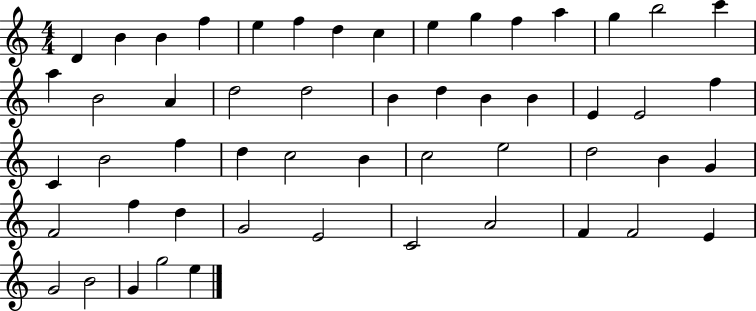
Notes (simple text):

D4/q B4/q B4/q F5/q E5/q F5/q D5/q C5/q E5/q G5/q F5/q A5/q G5/q B5/h C6/q A5/q B4/h A4/q D5/h D5/h B4/q D5/q B4/q B4/q E4/q E4/h F5/q C4/q B4/h F5/q D5/q C5/h B4/q C5/h E5/h D5/h B4/q G4/q F4/h F5/q D5/q G4/h E4/h C4/h A4/h F4/q F4/h E4/q G4/h B4/h G4/q G5/h E5/q